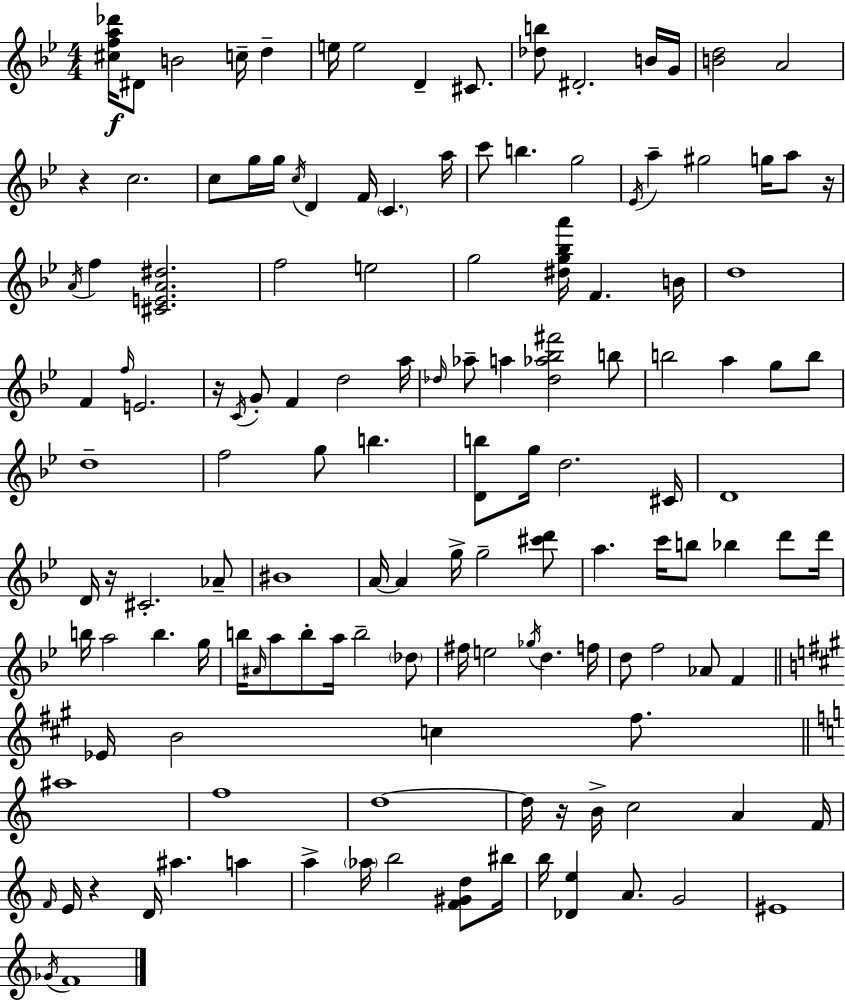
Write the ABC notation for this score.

X:1
T:
M:4/4
L:1/8
K:Bb
!f![^cfa_d']/2 ^D =B4 !tenuto!=c/2 !tenuto!=d2 | =e/2 =e4 !tenuto!D2 ^C3/2 | [_d=b] .^D6 =B/2 G/2 | [=Bd]4 A4 |
z2 c6 | c g/2 g/2 {/c/2} D2 F/2 C3 a/2 | c' =b3 g4 | {/E/2} !tenuto!a2 ^g4 =g/2 a z/2 |
{/A/2} f2 [^C=EA^d]6 | f4 =e4 | g4 [^dgba']/2 F3 =B/2 | d8 |
F2 {f/2} =E6 | z/2 {/C/2} .G F2 d4 a/2 | {_d/2} !tenuto!_a =a2 [_d_ab^f']4 =b | =b4 a2 g =b |
!tenuto!d8 | f4 g =b3 | [D=b] g/2 d6 ^C/2 | D8 |
D/2 z/2 .^C6 !tenuto!_A | ^B8 | A/2- A2 !accent!g/2 !tenuto!g4 [^c'd'] | a3 c'/2 =b _b2 d' d'/2 |
=b/2 a4 =b3 g/2 | =b/2 {^A/2} =a .=b =a/2 !tenuto!=b4 _d | ^f/2 =e4 {/_g/2} d3 =f/2 | d f4 _A F2 ||
K:A
_E/2 B4 =c2 f3/2 ||
K:Am
^a8 | f8 | d8- | d/2 z/2 !accent!B/2 c4 A2 F/2 |
{F/2} E/2 z2 D/2 ^a3 =a2 | !accent!a2 _a/2 b4 [F^Gd] ^b/2 | b/2 [_De]2 A3/2 G4 | ^E8 |
{/_G/2} F8 |]